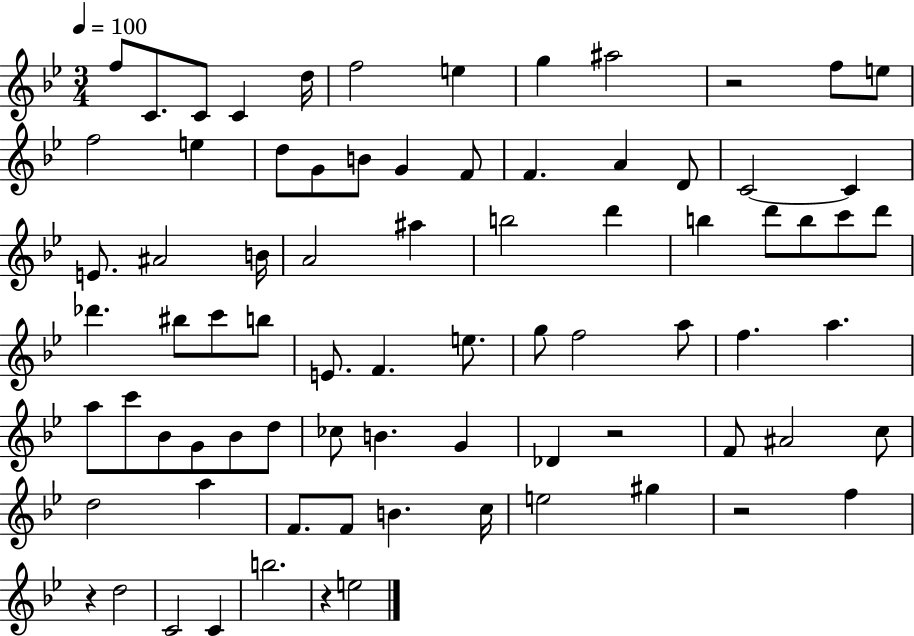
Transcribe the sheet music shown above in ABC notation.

X:1
T:
M:3/4
L:1/8
Q:1/4=100
K:Bb
f C3/2 C C2 d/2 | f4 =e2 | g2 ^a4 | z4 f =e |
f4 =e2 | d G =B G2 F | F3 A2 D | C4- C2 |
=E3/2 ^A4 =B/2 | A4 ^a2 | =b4 d'2 | =b2 d' =b c' d' |
_d'3 ^b c' =b | =E3/2 F3 =e3/2 | g f4 a | f3 a3 |
a c' B G B d | _c =B3 G2 | _D2 z4 | F ^A4 c |
d4 a2 | F3/2 F =B3 c/2 | =e4 ^g2 | z4 f2 |
z2 d4 | C4 C2 | =b6 | z2 =e4 |]